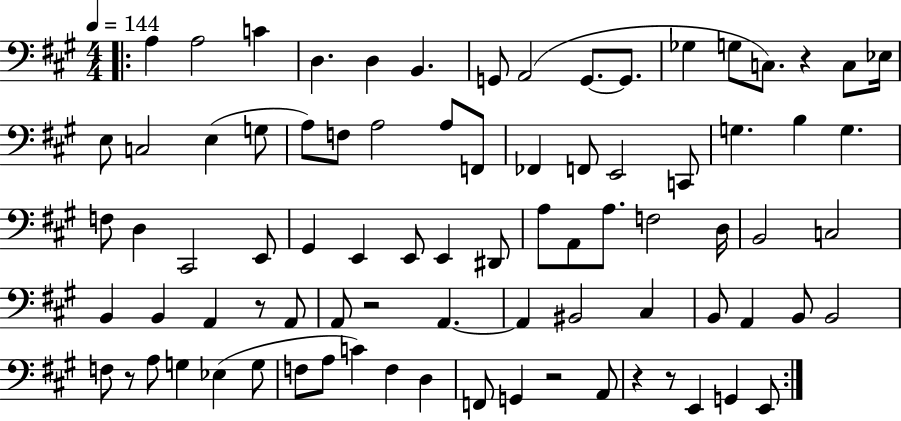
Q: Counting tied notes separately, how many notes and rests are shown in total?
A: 83